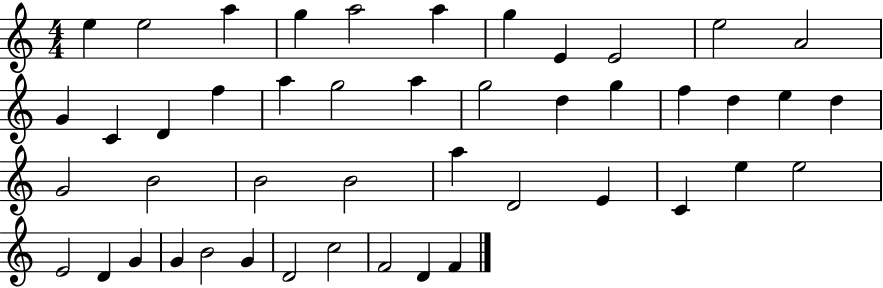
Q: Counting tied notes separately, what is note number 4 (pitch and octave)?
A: G5